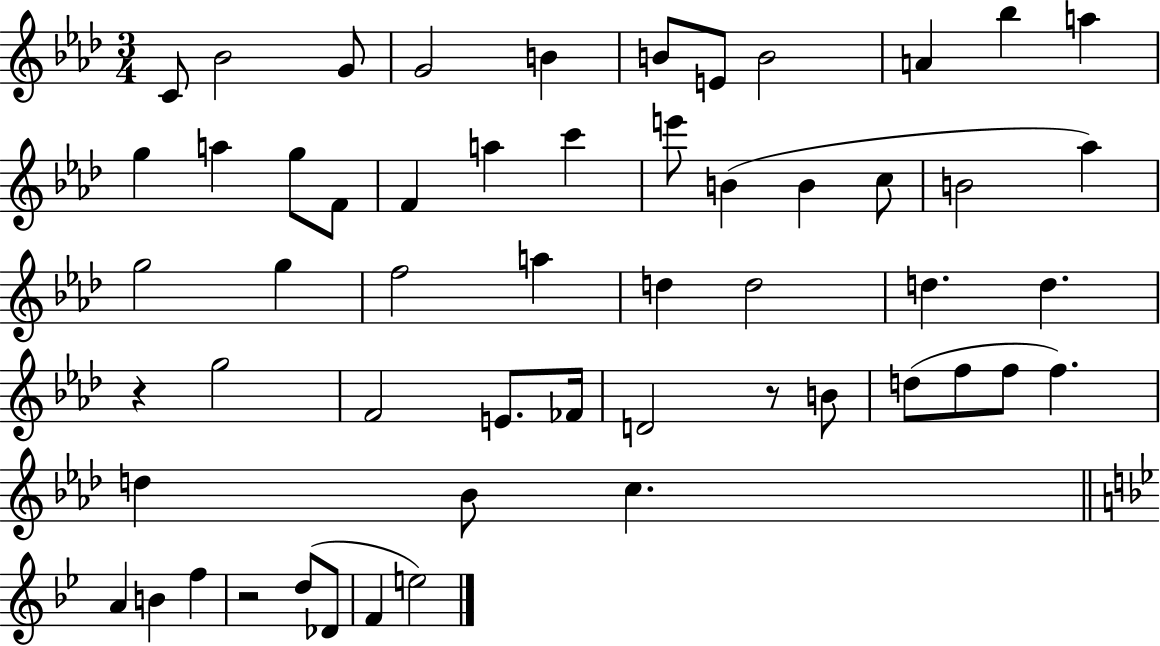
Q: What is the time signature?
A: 3/4